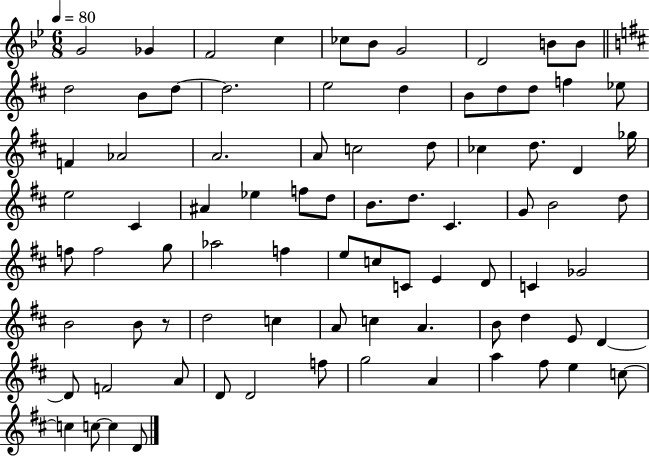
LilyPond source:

{
  \clef treble
  \numericTimeSignature
  \time 6/8
  \key bes \major
  \tempo 4 = 80
  g'2 ges'4 | f'2 c''4 | ces''8 bes'8 g'2 | d'2 b'8 b'8 | \break \bar "||" \break \key b \minor d''2 b'8 d''8~ | d''2. | e''2 d''4 | b'8 d''8 d''8 f''4 ees''8 | \break f'4 aes'2 | a'2. | a'8 c''2 d''8 | ces''4 d''8. d'4 ges''16 | \break e''2 cis'4 | ais'4 ees''4 f''8 d''8 | b'8. d''8. cis'4. | g'8 b'2 d''8 | \break f''8 f''2 g''8 | aes''2 f''4 | e''8 c''8 c'8 e'4 d'8 | c'4 ges'2 | \break b'2 b'8 r8 | d''2 c''4 | a'8 c''4 a'4. | b'8 d''4 e'8 d'4~ | \break d'8 f'2 a'8 | d'8 d'2 f''8 | g''2 a'4 | a''4 fis''8 e''4 c''8~ | \break c''4 c''8~ c''4 d'8 | \bar "|."
}